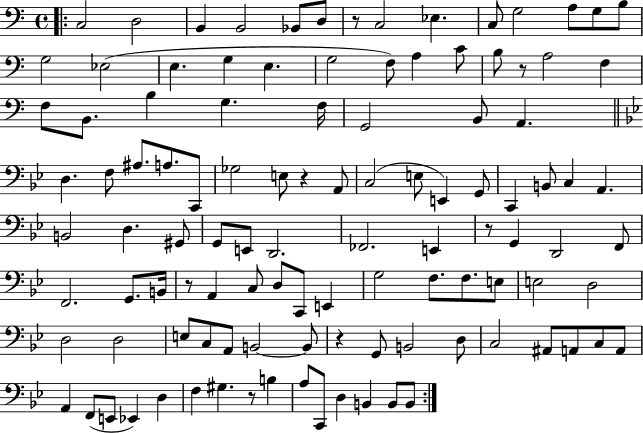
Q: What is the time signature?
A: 4/4